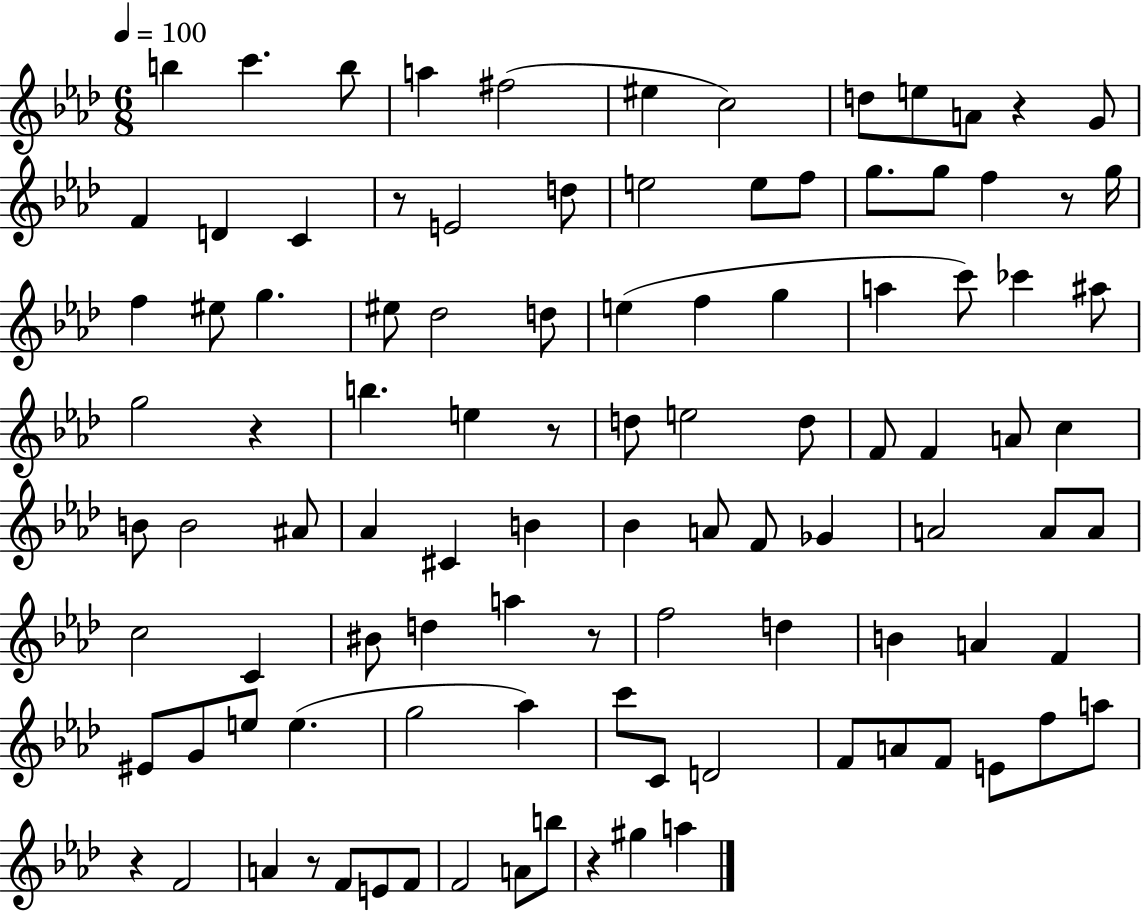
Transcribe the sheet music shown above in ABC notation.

X:1
T:
M:6/8
L:1/8
Q:1/4=100
K:Ab
=b2 c'3 =b | =a2 (^f4 | ^e2 c4) | =d =e =A z2 G |
F2 =D2 C2 | z =E4 =d | =e4 =e f | g3/2 g f2 z g/2 |
f2 ^e g3 | ^e d4 =d | (=e2 f2 g2 | =a2 c') _c'2 ^a |
g4 z2 | =b3 =e2 z | =d =e4 =d | F F2 =A c2 |
=B =B4 ^A | A2 ^C2 =B2 | B2 =A F _G2 | =A4 =A =A |
c4 C2 | ^B =d2 =a2 z | f4 =d2 | =B2 =A2 F2 |
^E G =e (=e3 | g4 a2) | c' C =D4 | F =A F =E f =a |
z2 F4 | =A2 z F =E F | F4 =A =b | z2 ^g2 =a2 |]